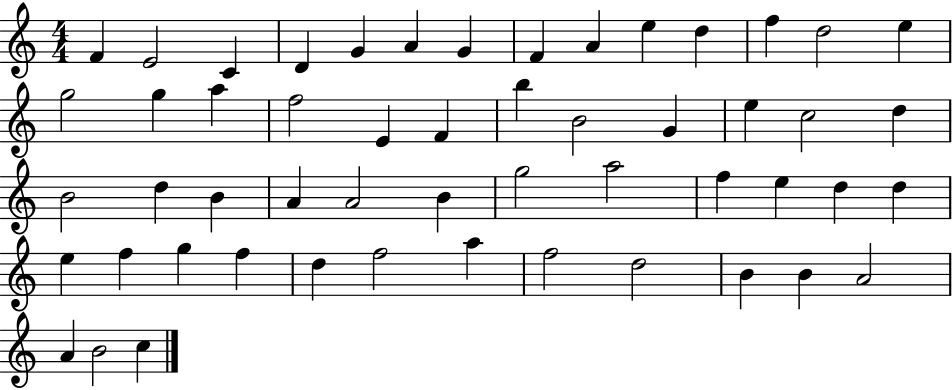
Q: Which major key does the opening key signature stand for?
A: C major